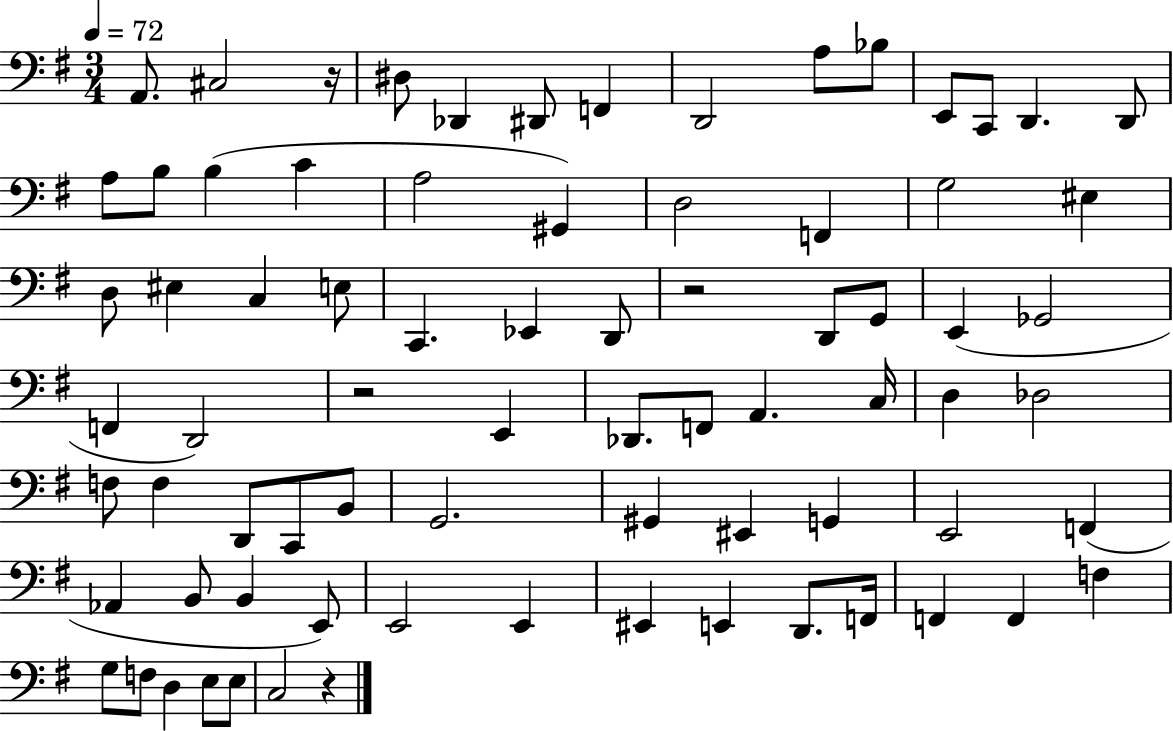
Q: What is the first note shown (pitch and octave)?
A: A2